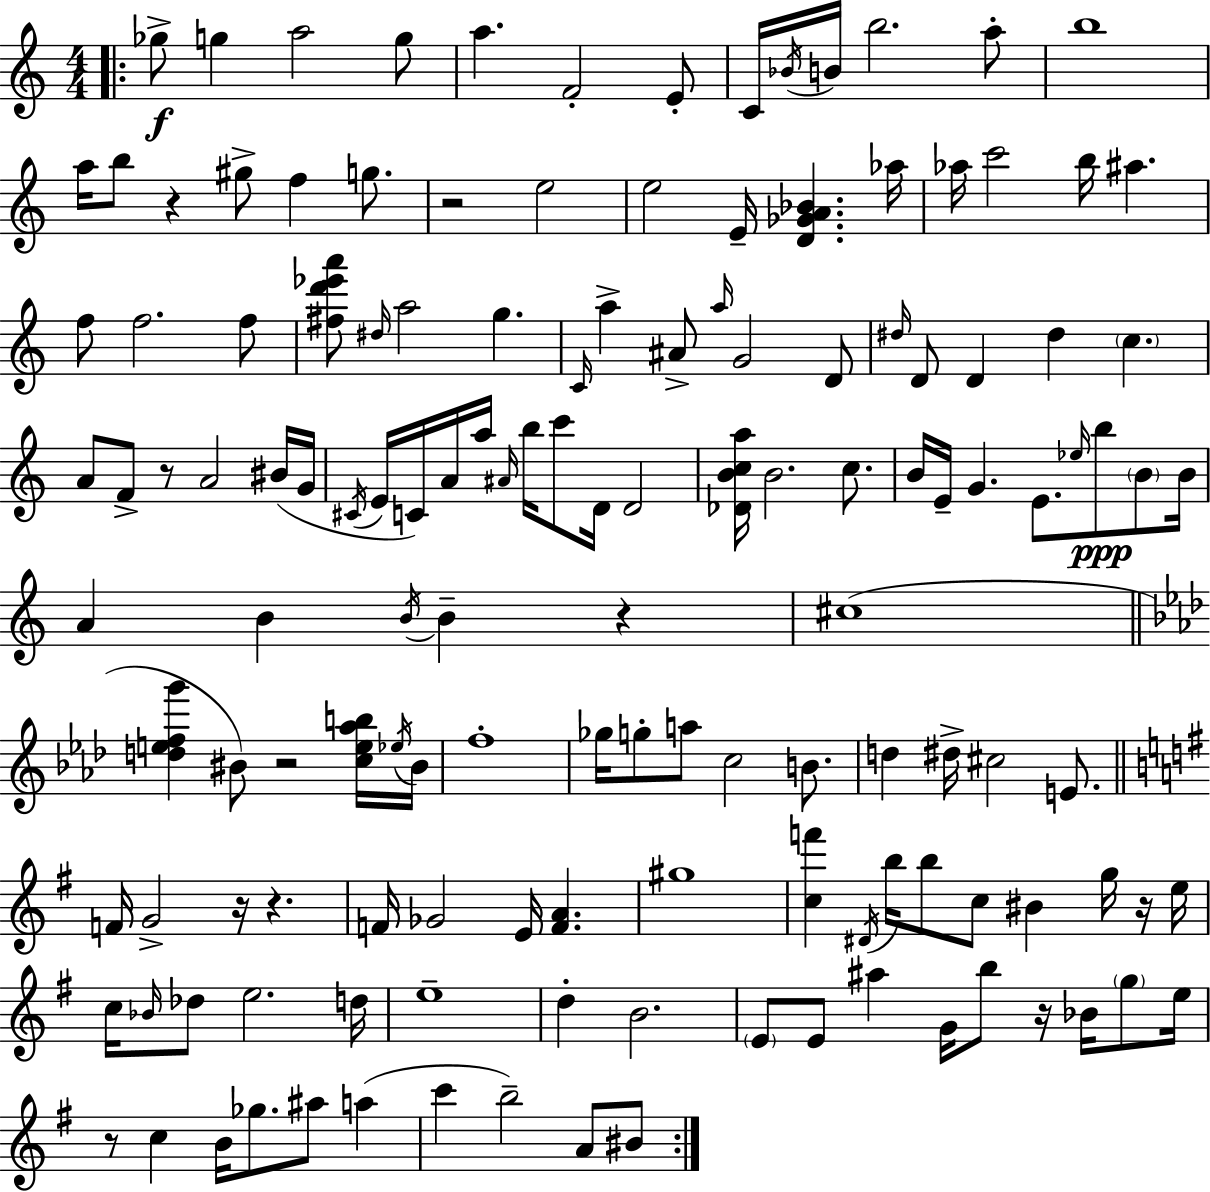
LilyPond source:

{
  \clef treble
  \numericTimeSignature
  \time 4/4
  \key c \major
  \repeat volta 2 { \bar ".|:" ges''8->\f g''4 a''2 g''8 | a''4. f'2-. e'8-. | c'16 \acciaccatura { bes'16 } b'16 b''2. a''8-. | b''1 | \break a''16 b''8 r4 gis''8-> f''4 g''8. | r2 e''2 | e''2 e'16-- <d' ges' a' bes'>4. aes''16 | aes''16 c'''2 b''16 ais''4. | \break f''8 f''2. f''8 | <fis'' d''' ees''' a'''>8 \grace { dis''16 } a''2 g''4. | \grace { c'16 } a''4-> ais'8-> \grace { a''16 } g'2 d'8 | \grace { dis''16 } d'8 d'4 dis''4 \parenthesize c''4. | \break a'8 f'8-> r8 a'2 bis'16( g'16 | \acciaccatura { cis'16 } e'16 c'16) a'16 a''16 \grace { ais'16 } b''16 c'''8 d'16 d'2 | <des' b' c'' a''>16 b'2. c''8. | b'16 e'16-- g'4. e'8. \grace { ees''16 }\ppp b''8 \parenthesize b'8 b'16 | \break a'4 b'4 \acciaccatura { b'16 } b'4-- r4 | cis''1( | \bar "||" \break \key f \minor <d'' e'' f'' g'''>4 bis'8) r2 <c'' e'' aes'' b''>16 \acciaccatura { ees''16 } bis'16 | f''1-. | ges''16 g''8-. a''8 c''2 b'8. | d''4 dis''16-> cis''2 e'8. | \break \bar "||" \break \key e \minor f'16 g'2-> r16 r4. | f'16 ges'2 e'16 <f' a'>4. | gis''1 | <c'' f'''>4 \acciaccatura { dis'16 } b''16 b''8 c''8 bis'4 g''16 r16 e''16 | \break c''16 \grace { bes'16 } des''8 e''2. d''16 | e''1-- | d''4-. b'2. | \parenthesize e'8 e'8 ais''4 g'16 b''8 r16 bes'16 \parenthesize g''8 e''16 | \break r8 c''4 b'16 ges''8. ais''8 a''4( | c'''4 b''2--) a'8 bis'8 | }
}